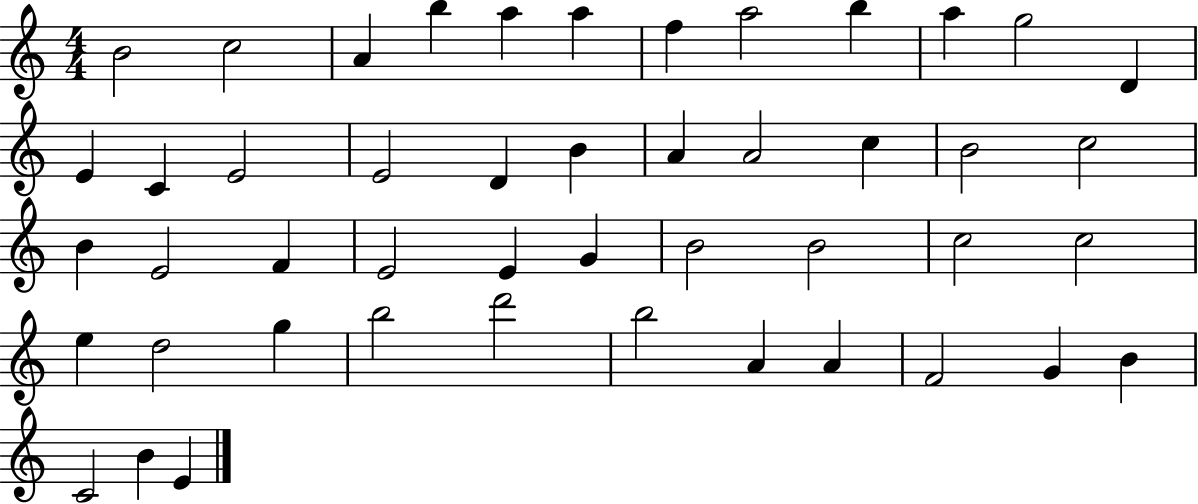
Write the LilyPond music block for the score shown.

{
  \clef treble
  \numericTimeSignature
  \time 4/4
  \key c \major
  b'2 c''2 | a'4 b''4 a''4 a''4 | f''4 a''2 b''4 | a''4 g''2 d'4 | \break e'4 c'4 e'2 | e'2 d'4 b'4 | a'4 a'2 c''4 | b'2 c''2 | \break b'4 e'2 f'4 | e'2 e'4 g'4 | b'2 b'2 | c''2 c''2 | \break e''4 d''2 g''4 | b''2 d'''2 | b''2 a'4 a'4 | f'2 g'4 b'4 | \break c'2 b'4 e'4 | \bar "|."
}